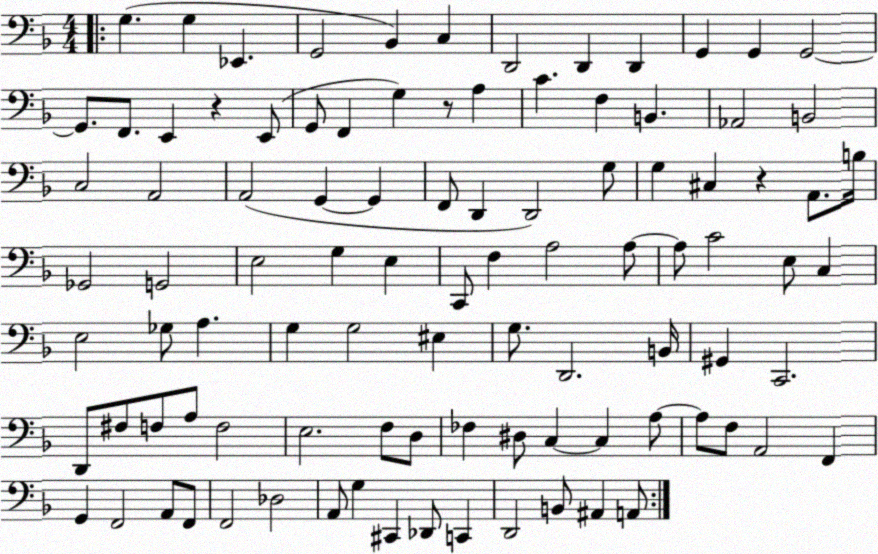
X:1
T:
M:4/4
L:1/8
K:F clef=bass
|: (G,3 G,2 _E,,3 | G,,4 B,,2) C,2 | D,,4 D,,2 D,,2 | G,,2 G,,2 G,,4- |
G,,3/2 F,,3/2 E,,2 z2 (E,, | G,, F,,2 G,2) z A,2 | C3 F,2 =B,,3 | _A,,4 =B,,4 |
C,4 A,,4 | (A,,4 G,,2- G,,2 | F,, D,,2 D,,4) G, | G,2 ^C,2 z2 A,,3/2 =B,/2 |
_G,,4 =G,,4 | E,4 G,2 E,2 | C,, F,2 A,4 A,- | A, C4 E, C,2 |
E,4 _G, A,3 | G,2 G,4 ^E,2 | G,3/2 D,,6 =B,,/2 | ^G,,2 C,,6 |
D,, ^F, =F, A, =F,4 | E,6 F, D, | _F,2 ^D, C,2- C,2 A,- | A, F, A,,4 F,,2 |
G,,2 F,,4 A,, F,, | F,,4 _D,4 | A,, G,2 ^C,,2 _D,, =C,,2 | D,,4 =B,, ^A,,2 =A,, :|